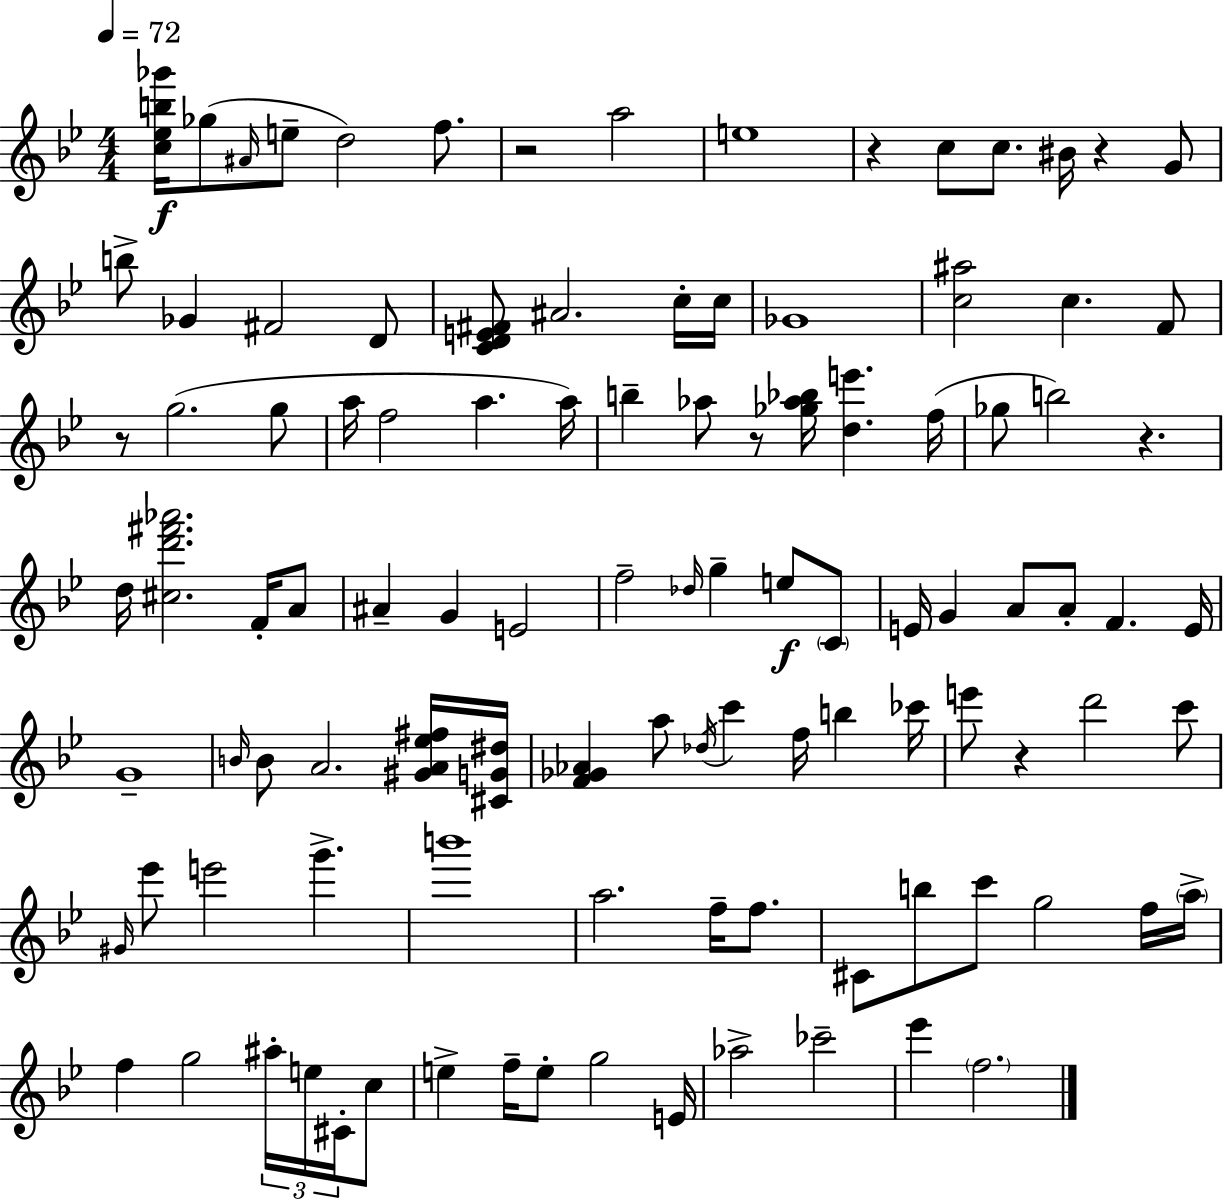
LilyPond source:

{
  \clef treble
  \numericTimeSignature
  \time 4/4
  \key bes \major
  \tempo 4 = 72
  <c'' ees'' b'' ges'''>16\f ges''8( \grace { ais'16 } e''8-- d''2) f''8. | r2 a''2 | e''1 | r4 c''8 c''8. bis'16 r4 g'8 | \break b''8-> ges'4 fis'2 d'8 | <c' d' e' fis'>8 ais'2. c''16-. c''16 | ges'1 | <c'' ais''>2 c''4. f'8 | \break r8 g''2.( g''8 | a''16 f''2 a''4. a''16) | b''4-- aes''8 r8 <ges'' aes'' bes''>16 <d'' e'''>4. f''16( | ges''8 b''2) r4. | \break d''16 <cis'' d''' fis''' aes'''>2. f'16-. a'8 | ais'4-- g'4 e'2 | f''2-- \grace { des''16 } g''4-- e''8\f \parenthesize c'8 | e'16 g'4 a'8 a'8-. f'4. e'16 | \break g'1-- | \grace { b'16 } b'8 a'2. <gis' a' ees'' fis''>16 <cis' g' dis''>16 | <f' ges' aes'>4 a''8 \acciaccatura { des''16 } c'''4 f''16 b''4 ces'''16 | e'''8 r4 d'''2 c'''8 | \break \grace { gis'16 } ees'''8 e'''2 g'''4.-> | b'''1 | a''2. f''16-- f''8. | cis'8 b''8 c'''8 g''2 f''16 \parenthesize a''16-> | \break f''4 g''2 \tuplet 3/2 { ais''16-. e''16 cis'16-. } c''8 | e''4-> f''16-- e''8-. g''2 e'16 | aes''2-> ces'''2-- | ees'''4 \parenthesize f''2. | \break \bar "|."
}